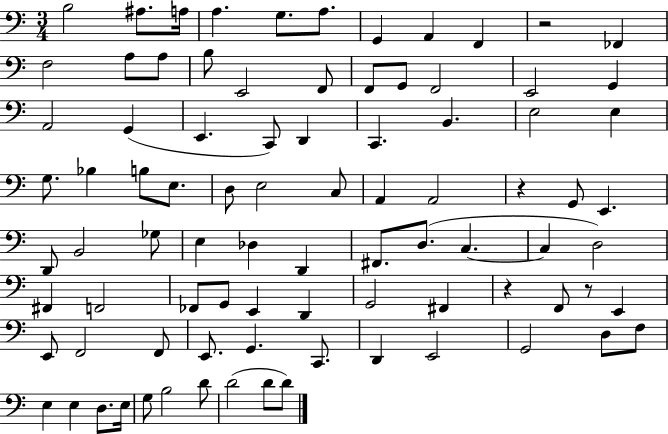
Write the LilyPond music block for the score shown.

{
  \clef bass
  \numericTimeSignature
  \time 3/4
  \key c \major
  b2 ais8. a16 | a4. g8. a8. | g,4 a,4 f,4 | r2 fes,4 | \break f2 a8 a8 | b8 e,2 f,8 | f,8 g,8 f,2 | e,2 g,4 | \break a,2 g,4( | e,4. c,8) d,4 | c,4. b,4. | e2 e4 | \break g8. bes4 b8 e8. | d8 e2 c8 | a,4 a,2 | r4 g,8 e,4. | \break d,8 b,2 ges8 | e4 des4 d,4 | fis,8. d8.( c4.~ | c4 d2) | \break fis,4 f,2 | fes,8 g,8 e,4 d,4 | g,2 fis,4 | r4 f,8 r8 e,4 | \break e,8 f,2 f,8 | e,8. g,4. c,8. | d,4 e,2 | g,2 d8 f8 | \break e4 e4 d8. e16 | g8 b2 d'8 | d'2( d'8 d'8) | \bar "|."
}